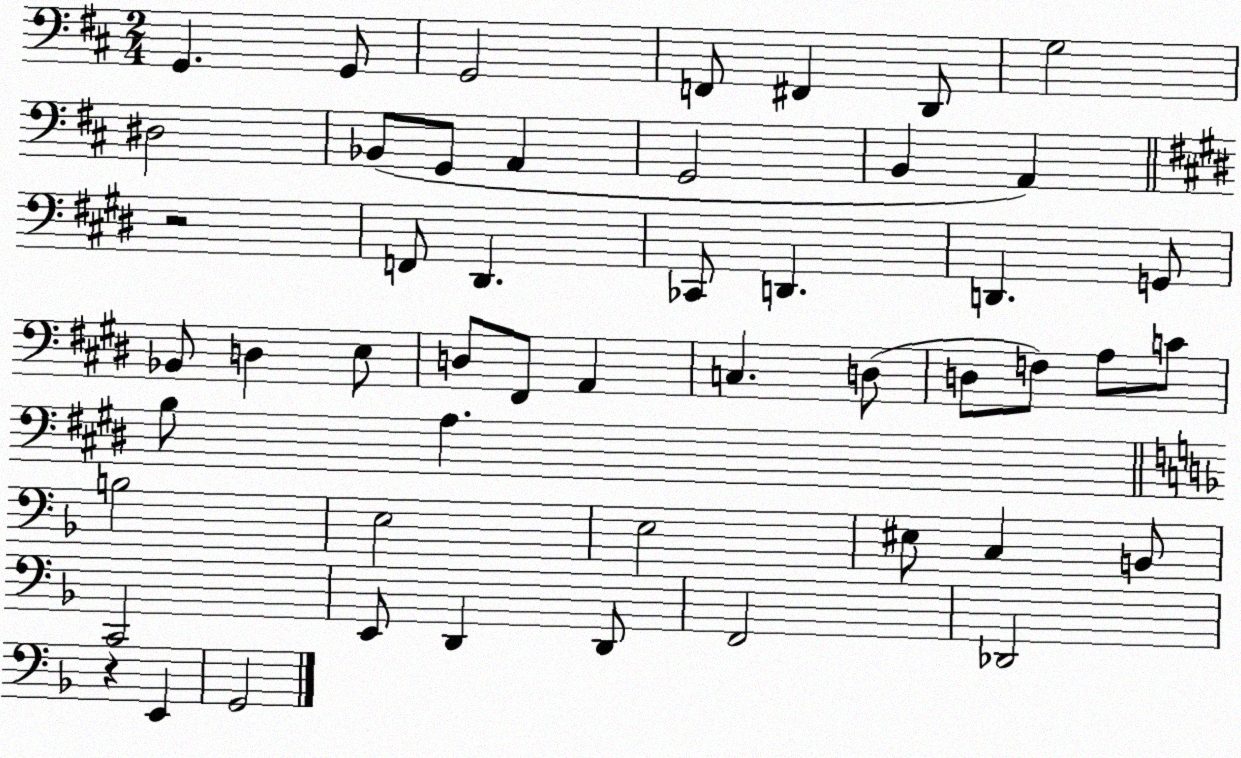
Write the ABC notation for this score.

X:1
T:
M:2/4
L:1/8
K:D clef=bass
G,,3 G,, | G,,4 | =F,, ^F,,2 D,, | G,4 |
^D,4 | (_B,, G,, A,,2 | G,,4 | B,,2 A,,2) ||
K:E clef=bass
z4 | =F,, D,,3 | _C,, =D,,3 | =D,,3 =G,, |
_B,, =D,2 E, | =D, F,, A,,2 | =C,3 (=D, | =D, =F,) A, =C |
B, A,3 ||
K:Dm clef=bass
=B,4 | E,4 | E,4 | ^E, C,2 =B,, |
C,,4 | E,, D,,2 D,, | F,,4 | _D,,4 |
z2 E,,2 | G,,4 |]